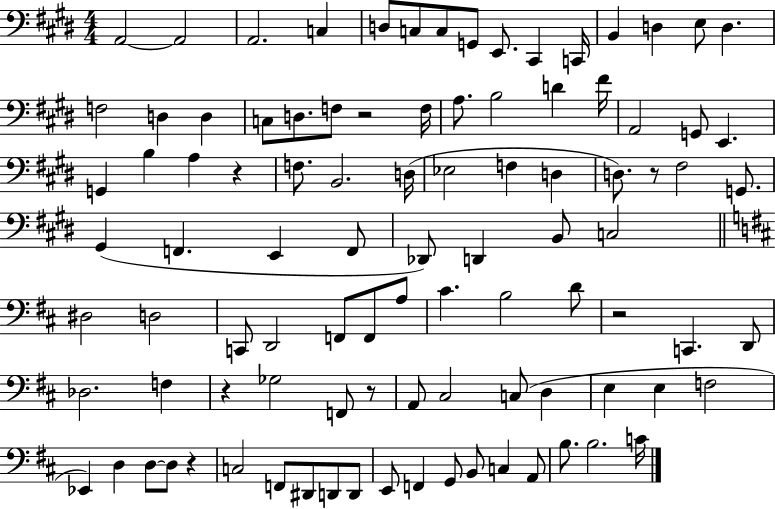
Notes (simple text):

A2/h A2/h A2/h. C3/q D3/e C3/e C3/e G2/e E2/e. C#2/q C2/s B2/q D3/q E3/e D3/q. F3/h D3/q D3/q C3/e D3/e. F3/e R/h F3/s A3/e. B3/h D4/q F#4/s A2/h G2/e E2/q. G2/q B3/q A3/q R/q F3/e. B2/h. D3/s Eb3/h F3/q D3/q D3/e. R/e F#3/h G2/e. G#2/q F2/q. E2/q F2/e Db2/e D2/q B2/e C3/h D#3/h D3/h C2/e D2/h F2/e F2/e A3/e C#4/q. B3/h D4/e R/h C2/q. D2/e Db3/h. F3/q R/q Gb3/h F2/e R/e A2/e C#3/h C3/e D3/q E3/q E3/q F3/h Eb2/q D3/q D3/e D3/e R/q C3/h F2/e D#2/e D2/e D2/e E2/e F2/q G2/e B2/e C3/q A2/e B3/e. B3/h. C4/s